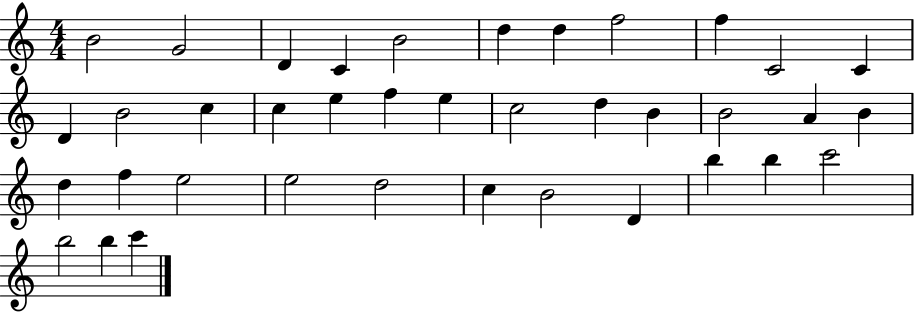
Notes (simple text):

B4/h G4/h D4/q C4/q B4/h D5/q D5/q F5/h F5/q C4/h C4/q D4/q B4/h C5/q C5/q E5/q F5/q E5/q C5/h D5/q B4/q B4/h A4/q B4/q D5/q F5/q E5/h E5/h D5/h C5/q B4/h D4/q B5/q B5/q C6/h B5/h B5/q C6/q